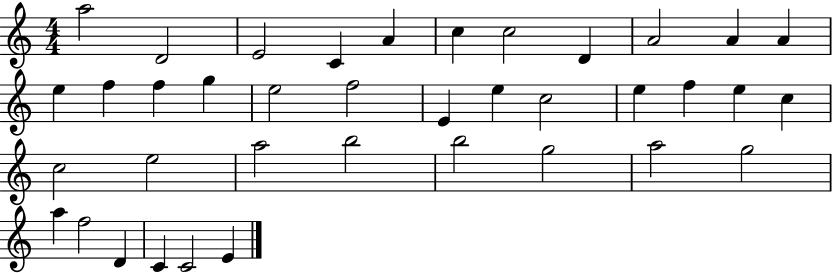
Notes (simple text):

A5/h D4/h E4/h C4/q A4/q C5/q C5/h D4/q A4/h A4/q A4/q E5/q F5/q F5/q G5/q E5/h F5/h E4/q E5/q C5/h E5/q F5/q E5/q C5/q C5/h E5/h A5/h B5/h B5/h G5/h A5/h G5/h A5/q F5/h D4/q C4/q C4/h E4/q